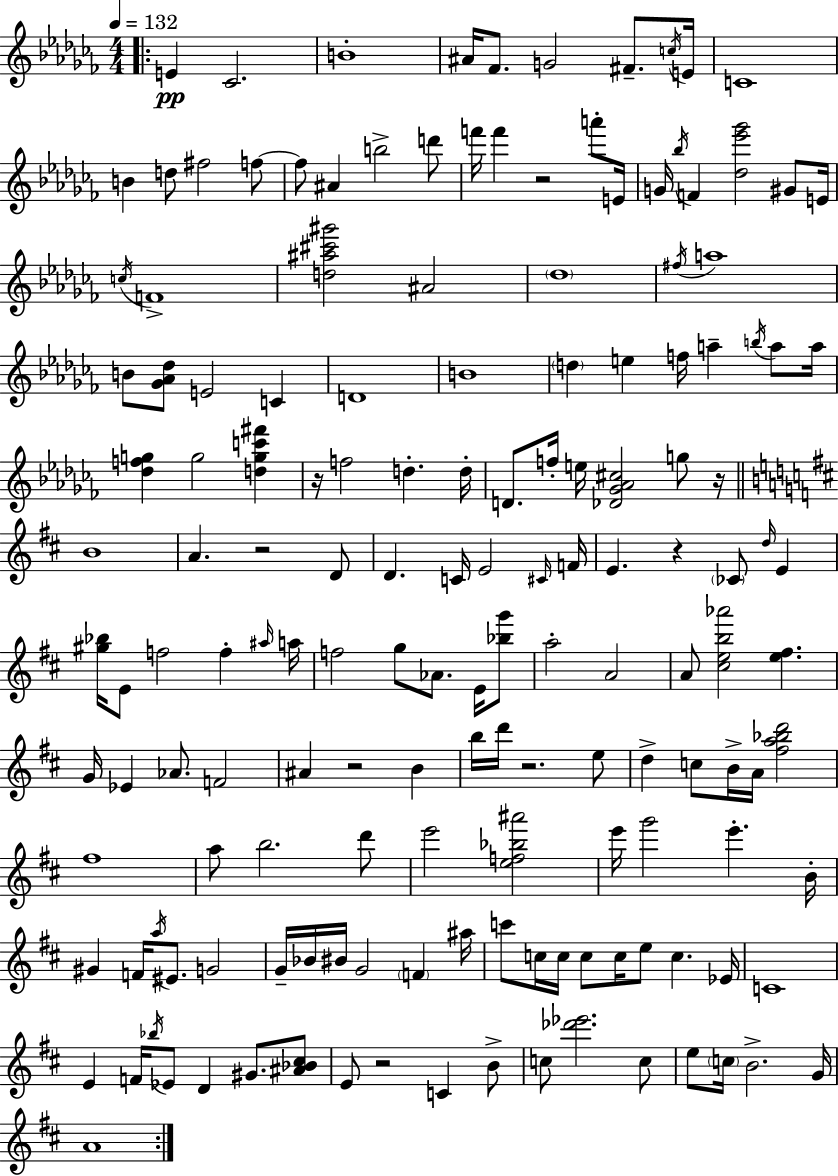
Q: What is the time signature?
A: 4/4